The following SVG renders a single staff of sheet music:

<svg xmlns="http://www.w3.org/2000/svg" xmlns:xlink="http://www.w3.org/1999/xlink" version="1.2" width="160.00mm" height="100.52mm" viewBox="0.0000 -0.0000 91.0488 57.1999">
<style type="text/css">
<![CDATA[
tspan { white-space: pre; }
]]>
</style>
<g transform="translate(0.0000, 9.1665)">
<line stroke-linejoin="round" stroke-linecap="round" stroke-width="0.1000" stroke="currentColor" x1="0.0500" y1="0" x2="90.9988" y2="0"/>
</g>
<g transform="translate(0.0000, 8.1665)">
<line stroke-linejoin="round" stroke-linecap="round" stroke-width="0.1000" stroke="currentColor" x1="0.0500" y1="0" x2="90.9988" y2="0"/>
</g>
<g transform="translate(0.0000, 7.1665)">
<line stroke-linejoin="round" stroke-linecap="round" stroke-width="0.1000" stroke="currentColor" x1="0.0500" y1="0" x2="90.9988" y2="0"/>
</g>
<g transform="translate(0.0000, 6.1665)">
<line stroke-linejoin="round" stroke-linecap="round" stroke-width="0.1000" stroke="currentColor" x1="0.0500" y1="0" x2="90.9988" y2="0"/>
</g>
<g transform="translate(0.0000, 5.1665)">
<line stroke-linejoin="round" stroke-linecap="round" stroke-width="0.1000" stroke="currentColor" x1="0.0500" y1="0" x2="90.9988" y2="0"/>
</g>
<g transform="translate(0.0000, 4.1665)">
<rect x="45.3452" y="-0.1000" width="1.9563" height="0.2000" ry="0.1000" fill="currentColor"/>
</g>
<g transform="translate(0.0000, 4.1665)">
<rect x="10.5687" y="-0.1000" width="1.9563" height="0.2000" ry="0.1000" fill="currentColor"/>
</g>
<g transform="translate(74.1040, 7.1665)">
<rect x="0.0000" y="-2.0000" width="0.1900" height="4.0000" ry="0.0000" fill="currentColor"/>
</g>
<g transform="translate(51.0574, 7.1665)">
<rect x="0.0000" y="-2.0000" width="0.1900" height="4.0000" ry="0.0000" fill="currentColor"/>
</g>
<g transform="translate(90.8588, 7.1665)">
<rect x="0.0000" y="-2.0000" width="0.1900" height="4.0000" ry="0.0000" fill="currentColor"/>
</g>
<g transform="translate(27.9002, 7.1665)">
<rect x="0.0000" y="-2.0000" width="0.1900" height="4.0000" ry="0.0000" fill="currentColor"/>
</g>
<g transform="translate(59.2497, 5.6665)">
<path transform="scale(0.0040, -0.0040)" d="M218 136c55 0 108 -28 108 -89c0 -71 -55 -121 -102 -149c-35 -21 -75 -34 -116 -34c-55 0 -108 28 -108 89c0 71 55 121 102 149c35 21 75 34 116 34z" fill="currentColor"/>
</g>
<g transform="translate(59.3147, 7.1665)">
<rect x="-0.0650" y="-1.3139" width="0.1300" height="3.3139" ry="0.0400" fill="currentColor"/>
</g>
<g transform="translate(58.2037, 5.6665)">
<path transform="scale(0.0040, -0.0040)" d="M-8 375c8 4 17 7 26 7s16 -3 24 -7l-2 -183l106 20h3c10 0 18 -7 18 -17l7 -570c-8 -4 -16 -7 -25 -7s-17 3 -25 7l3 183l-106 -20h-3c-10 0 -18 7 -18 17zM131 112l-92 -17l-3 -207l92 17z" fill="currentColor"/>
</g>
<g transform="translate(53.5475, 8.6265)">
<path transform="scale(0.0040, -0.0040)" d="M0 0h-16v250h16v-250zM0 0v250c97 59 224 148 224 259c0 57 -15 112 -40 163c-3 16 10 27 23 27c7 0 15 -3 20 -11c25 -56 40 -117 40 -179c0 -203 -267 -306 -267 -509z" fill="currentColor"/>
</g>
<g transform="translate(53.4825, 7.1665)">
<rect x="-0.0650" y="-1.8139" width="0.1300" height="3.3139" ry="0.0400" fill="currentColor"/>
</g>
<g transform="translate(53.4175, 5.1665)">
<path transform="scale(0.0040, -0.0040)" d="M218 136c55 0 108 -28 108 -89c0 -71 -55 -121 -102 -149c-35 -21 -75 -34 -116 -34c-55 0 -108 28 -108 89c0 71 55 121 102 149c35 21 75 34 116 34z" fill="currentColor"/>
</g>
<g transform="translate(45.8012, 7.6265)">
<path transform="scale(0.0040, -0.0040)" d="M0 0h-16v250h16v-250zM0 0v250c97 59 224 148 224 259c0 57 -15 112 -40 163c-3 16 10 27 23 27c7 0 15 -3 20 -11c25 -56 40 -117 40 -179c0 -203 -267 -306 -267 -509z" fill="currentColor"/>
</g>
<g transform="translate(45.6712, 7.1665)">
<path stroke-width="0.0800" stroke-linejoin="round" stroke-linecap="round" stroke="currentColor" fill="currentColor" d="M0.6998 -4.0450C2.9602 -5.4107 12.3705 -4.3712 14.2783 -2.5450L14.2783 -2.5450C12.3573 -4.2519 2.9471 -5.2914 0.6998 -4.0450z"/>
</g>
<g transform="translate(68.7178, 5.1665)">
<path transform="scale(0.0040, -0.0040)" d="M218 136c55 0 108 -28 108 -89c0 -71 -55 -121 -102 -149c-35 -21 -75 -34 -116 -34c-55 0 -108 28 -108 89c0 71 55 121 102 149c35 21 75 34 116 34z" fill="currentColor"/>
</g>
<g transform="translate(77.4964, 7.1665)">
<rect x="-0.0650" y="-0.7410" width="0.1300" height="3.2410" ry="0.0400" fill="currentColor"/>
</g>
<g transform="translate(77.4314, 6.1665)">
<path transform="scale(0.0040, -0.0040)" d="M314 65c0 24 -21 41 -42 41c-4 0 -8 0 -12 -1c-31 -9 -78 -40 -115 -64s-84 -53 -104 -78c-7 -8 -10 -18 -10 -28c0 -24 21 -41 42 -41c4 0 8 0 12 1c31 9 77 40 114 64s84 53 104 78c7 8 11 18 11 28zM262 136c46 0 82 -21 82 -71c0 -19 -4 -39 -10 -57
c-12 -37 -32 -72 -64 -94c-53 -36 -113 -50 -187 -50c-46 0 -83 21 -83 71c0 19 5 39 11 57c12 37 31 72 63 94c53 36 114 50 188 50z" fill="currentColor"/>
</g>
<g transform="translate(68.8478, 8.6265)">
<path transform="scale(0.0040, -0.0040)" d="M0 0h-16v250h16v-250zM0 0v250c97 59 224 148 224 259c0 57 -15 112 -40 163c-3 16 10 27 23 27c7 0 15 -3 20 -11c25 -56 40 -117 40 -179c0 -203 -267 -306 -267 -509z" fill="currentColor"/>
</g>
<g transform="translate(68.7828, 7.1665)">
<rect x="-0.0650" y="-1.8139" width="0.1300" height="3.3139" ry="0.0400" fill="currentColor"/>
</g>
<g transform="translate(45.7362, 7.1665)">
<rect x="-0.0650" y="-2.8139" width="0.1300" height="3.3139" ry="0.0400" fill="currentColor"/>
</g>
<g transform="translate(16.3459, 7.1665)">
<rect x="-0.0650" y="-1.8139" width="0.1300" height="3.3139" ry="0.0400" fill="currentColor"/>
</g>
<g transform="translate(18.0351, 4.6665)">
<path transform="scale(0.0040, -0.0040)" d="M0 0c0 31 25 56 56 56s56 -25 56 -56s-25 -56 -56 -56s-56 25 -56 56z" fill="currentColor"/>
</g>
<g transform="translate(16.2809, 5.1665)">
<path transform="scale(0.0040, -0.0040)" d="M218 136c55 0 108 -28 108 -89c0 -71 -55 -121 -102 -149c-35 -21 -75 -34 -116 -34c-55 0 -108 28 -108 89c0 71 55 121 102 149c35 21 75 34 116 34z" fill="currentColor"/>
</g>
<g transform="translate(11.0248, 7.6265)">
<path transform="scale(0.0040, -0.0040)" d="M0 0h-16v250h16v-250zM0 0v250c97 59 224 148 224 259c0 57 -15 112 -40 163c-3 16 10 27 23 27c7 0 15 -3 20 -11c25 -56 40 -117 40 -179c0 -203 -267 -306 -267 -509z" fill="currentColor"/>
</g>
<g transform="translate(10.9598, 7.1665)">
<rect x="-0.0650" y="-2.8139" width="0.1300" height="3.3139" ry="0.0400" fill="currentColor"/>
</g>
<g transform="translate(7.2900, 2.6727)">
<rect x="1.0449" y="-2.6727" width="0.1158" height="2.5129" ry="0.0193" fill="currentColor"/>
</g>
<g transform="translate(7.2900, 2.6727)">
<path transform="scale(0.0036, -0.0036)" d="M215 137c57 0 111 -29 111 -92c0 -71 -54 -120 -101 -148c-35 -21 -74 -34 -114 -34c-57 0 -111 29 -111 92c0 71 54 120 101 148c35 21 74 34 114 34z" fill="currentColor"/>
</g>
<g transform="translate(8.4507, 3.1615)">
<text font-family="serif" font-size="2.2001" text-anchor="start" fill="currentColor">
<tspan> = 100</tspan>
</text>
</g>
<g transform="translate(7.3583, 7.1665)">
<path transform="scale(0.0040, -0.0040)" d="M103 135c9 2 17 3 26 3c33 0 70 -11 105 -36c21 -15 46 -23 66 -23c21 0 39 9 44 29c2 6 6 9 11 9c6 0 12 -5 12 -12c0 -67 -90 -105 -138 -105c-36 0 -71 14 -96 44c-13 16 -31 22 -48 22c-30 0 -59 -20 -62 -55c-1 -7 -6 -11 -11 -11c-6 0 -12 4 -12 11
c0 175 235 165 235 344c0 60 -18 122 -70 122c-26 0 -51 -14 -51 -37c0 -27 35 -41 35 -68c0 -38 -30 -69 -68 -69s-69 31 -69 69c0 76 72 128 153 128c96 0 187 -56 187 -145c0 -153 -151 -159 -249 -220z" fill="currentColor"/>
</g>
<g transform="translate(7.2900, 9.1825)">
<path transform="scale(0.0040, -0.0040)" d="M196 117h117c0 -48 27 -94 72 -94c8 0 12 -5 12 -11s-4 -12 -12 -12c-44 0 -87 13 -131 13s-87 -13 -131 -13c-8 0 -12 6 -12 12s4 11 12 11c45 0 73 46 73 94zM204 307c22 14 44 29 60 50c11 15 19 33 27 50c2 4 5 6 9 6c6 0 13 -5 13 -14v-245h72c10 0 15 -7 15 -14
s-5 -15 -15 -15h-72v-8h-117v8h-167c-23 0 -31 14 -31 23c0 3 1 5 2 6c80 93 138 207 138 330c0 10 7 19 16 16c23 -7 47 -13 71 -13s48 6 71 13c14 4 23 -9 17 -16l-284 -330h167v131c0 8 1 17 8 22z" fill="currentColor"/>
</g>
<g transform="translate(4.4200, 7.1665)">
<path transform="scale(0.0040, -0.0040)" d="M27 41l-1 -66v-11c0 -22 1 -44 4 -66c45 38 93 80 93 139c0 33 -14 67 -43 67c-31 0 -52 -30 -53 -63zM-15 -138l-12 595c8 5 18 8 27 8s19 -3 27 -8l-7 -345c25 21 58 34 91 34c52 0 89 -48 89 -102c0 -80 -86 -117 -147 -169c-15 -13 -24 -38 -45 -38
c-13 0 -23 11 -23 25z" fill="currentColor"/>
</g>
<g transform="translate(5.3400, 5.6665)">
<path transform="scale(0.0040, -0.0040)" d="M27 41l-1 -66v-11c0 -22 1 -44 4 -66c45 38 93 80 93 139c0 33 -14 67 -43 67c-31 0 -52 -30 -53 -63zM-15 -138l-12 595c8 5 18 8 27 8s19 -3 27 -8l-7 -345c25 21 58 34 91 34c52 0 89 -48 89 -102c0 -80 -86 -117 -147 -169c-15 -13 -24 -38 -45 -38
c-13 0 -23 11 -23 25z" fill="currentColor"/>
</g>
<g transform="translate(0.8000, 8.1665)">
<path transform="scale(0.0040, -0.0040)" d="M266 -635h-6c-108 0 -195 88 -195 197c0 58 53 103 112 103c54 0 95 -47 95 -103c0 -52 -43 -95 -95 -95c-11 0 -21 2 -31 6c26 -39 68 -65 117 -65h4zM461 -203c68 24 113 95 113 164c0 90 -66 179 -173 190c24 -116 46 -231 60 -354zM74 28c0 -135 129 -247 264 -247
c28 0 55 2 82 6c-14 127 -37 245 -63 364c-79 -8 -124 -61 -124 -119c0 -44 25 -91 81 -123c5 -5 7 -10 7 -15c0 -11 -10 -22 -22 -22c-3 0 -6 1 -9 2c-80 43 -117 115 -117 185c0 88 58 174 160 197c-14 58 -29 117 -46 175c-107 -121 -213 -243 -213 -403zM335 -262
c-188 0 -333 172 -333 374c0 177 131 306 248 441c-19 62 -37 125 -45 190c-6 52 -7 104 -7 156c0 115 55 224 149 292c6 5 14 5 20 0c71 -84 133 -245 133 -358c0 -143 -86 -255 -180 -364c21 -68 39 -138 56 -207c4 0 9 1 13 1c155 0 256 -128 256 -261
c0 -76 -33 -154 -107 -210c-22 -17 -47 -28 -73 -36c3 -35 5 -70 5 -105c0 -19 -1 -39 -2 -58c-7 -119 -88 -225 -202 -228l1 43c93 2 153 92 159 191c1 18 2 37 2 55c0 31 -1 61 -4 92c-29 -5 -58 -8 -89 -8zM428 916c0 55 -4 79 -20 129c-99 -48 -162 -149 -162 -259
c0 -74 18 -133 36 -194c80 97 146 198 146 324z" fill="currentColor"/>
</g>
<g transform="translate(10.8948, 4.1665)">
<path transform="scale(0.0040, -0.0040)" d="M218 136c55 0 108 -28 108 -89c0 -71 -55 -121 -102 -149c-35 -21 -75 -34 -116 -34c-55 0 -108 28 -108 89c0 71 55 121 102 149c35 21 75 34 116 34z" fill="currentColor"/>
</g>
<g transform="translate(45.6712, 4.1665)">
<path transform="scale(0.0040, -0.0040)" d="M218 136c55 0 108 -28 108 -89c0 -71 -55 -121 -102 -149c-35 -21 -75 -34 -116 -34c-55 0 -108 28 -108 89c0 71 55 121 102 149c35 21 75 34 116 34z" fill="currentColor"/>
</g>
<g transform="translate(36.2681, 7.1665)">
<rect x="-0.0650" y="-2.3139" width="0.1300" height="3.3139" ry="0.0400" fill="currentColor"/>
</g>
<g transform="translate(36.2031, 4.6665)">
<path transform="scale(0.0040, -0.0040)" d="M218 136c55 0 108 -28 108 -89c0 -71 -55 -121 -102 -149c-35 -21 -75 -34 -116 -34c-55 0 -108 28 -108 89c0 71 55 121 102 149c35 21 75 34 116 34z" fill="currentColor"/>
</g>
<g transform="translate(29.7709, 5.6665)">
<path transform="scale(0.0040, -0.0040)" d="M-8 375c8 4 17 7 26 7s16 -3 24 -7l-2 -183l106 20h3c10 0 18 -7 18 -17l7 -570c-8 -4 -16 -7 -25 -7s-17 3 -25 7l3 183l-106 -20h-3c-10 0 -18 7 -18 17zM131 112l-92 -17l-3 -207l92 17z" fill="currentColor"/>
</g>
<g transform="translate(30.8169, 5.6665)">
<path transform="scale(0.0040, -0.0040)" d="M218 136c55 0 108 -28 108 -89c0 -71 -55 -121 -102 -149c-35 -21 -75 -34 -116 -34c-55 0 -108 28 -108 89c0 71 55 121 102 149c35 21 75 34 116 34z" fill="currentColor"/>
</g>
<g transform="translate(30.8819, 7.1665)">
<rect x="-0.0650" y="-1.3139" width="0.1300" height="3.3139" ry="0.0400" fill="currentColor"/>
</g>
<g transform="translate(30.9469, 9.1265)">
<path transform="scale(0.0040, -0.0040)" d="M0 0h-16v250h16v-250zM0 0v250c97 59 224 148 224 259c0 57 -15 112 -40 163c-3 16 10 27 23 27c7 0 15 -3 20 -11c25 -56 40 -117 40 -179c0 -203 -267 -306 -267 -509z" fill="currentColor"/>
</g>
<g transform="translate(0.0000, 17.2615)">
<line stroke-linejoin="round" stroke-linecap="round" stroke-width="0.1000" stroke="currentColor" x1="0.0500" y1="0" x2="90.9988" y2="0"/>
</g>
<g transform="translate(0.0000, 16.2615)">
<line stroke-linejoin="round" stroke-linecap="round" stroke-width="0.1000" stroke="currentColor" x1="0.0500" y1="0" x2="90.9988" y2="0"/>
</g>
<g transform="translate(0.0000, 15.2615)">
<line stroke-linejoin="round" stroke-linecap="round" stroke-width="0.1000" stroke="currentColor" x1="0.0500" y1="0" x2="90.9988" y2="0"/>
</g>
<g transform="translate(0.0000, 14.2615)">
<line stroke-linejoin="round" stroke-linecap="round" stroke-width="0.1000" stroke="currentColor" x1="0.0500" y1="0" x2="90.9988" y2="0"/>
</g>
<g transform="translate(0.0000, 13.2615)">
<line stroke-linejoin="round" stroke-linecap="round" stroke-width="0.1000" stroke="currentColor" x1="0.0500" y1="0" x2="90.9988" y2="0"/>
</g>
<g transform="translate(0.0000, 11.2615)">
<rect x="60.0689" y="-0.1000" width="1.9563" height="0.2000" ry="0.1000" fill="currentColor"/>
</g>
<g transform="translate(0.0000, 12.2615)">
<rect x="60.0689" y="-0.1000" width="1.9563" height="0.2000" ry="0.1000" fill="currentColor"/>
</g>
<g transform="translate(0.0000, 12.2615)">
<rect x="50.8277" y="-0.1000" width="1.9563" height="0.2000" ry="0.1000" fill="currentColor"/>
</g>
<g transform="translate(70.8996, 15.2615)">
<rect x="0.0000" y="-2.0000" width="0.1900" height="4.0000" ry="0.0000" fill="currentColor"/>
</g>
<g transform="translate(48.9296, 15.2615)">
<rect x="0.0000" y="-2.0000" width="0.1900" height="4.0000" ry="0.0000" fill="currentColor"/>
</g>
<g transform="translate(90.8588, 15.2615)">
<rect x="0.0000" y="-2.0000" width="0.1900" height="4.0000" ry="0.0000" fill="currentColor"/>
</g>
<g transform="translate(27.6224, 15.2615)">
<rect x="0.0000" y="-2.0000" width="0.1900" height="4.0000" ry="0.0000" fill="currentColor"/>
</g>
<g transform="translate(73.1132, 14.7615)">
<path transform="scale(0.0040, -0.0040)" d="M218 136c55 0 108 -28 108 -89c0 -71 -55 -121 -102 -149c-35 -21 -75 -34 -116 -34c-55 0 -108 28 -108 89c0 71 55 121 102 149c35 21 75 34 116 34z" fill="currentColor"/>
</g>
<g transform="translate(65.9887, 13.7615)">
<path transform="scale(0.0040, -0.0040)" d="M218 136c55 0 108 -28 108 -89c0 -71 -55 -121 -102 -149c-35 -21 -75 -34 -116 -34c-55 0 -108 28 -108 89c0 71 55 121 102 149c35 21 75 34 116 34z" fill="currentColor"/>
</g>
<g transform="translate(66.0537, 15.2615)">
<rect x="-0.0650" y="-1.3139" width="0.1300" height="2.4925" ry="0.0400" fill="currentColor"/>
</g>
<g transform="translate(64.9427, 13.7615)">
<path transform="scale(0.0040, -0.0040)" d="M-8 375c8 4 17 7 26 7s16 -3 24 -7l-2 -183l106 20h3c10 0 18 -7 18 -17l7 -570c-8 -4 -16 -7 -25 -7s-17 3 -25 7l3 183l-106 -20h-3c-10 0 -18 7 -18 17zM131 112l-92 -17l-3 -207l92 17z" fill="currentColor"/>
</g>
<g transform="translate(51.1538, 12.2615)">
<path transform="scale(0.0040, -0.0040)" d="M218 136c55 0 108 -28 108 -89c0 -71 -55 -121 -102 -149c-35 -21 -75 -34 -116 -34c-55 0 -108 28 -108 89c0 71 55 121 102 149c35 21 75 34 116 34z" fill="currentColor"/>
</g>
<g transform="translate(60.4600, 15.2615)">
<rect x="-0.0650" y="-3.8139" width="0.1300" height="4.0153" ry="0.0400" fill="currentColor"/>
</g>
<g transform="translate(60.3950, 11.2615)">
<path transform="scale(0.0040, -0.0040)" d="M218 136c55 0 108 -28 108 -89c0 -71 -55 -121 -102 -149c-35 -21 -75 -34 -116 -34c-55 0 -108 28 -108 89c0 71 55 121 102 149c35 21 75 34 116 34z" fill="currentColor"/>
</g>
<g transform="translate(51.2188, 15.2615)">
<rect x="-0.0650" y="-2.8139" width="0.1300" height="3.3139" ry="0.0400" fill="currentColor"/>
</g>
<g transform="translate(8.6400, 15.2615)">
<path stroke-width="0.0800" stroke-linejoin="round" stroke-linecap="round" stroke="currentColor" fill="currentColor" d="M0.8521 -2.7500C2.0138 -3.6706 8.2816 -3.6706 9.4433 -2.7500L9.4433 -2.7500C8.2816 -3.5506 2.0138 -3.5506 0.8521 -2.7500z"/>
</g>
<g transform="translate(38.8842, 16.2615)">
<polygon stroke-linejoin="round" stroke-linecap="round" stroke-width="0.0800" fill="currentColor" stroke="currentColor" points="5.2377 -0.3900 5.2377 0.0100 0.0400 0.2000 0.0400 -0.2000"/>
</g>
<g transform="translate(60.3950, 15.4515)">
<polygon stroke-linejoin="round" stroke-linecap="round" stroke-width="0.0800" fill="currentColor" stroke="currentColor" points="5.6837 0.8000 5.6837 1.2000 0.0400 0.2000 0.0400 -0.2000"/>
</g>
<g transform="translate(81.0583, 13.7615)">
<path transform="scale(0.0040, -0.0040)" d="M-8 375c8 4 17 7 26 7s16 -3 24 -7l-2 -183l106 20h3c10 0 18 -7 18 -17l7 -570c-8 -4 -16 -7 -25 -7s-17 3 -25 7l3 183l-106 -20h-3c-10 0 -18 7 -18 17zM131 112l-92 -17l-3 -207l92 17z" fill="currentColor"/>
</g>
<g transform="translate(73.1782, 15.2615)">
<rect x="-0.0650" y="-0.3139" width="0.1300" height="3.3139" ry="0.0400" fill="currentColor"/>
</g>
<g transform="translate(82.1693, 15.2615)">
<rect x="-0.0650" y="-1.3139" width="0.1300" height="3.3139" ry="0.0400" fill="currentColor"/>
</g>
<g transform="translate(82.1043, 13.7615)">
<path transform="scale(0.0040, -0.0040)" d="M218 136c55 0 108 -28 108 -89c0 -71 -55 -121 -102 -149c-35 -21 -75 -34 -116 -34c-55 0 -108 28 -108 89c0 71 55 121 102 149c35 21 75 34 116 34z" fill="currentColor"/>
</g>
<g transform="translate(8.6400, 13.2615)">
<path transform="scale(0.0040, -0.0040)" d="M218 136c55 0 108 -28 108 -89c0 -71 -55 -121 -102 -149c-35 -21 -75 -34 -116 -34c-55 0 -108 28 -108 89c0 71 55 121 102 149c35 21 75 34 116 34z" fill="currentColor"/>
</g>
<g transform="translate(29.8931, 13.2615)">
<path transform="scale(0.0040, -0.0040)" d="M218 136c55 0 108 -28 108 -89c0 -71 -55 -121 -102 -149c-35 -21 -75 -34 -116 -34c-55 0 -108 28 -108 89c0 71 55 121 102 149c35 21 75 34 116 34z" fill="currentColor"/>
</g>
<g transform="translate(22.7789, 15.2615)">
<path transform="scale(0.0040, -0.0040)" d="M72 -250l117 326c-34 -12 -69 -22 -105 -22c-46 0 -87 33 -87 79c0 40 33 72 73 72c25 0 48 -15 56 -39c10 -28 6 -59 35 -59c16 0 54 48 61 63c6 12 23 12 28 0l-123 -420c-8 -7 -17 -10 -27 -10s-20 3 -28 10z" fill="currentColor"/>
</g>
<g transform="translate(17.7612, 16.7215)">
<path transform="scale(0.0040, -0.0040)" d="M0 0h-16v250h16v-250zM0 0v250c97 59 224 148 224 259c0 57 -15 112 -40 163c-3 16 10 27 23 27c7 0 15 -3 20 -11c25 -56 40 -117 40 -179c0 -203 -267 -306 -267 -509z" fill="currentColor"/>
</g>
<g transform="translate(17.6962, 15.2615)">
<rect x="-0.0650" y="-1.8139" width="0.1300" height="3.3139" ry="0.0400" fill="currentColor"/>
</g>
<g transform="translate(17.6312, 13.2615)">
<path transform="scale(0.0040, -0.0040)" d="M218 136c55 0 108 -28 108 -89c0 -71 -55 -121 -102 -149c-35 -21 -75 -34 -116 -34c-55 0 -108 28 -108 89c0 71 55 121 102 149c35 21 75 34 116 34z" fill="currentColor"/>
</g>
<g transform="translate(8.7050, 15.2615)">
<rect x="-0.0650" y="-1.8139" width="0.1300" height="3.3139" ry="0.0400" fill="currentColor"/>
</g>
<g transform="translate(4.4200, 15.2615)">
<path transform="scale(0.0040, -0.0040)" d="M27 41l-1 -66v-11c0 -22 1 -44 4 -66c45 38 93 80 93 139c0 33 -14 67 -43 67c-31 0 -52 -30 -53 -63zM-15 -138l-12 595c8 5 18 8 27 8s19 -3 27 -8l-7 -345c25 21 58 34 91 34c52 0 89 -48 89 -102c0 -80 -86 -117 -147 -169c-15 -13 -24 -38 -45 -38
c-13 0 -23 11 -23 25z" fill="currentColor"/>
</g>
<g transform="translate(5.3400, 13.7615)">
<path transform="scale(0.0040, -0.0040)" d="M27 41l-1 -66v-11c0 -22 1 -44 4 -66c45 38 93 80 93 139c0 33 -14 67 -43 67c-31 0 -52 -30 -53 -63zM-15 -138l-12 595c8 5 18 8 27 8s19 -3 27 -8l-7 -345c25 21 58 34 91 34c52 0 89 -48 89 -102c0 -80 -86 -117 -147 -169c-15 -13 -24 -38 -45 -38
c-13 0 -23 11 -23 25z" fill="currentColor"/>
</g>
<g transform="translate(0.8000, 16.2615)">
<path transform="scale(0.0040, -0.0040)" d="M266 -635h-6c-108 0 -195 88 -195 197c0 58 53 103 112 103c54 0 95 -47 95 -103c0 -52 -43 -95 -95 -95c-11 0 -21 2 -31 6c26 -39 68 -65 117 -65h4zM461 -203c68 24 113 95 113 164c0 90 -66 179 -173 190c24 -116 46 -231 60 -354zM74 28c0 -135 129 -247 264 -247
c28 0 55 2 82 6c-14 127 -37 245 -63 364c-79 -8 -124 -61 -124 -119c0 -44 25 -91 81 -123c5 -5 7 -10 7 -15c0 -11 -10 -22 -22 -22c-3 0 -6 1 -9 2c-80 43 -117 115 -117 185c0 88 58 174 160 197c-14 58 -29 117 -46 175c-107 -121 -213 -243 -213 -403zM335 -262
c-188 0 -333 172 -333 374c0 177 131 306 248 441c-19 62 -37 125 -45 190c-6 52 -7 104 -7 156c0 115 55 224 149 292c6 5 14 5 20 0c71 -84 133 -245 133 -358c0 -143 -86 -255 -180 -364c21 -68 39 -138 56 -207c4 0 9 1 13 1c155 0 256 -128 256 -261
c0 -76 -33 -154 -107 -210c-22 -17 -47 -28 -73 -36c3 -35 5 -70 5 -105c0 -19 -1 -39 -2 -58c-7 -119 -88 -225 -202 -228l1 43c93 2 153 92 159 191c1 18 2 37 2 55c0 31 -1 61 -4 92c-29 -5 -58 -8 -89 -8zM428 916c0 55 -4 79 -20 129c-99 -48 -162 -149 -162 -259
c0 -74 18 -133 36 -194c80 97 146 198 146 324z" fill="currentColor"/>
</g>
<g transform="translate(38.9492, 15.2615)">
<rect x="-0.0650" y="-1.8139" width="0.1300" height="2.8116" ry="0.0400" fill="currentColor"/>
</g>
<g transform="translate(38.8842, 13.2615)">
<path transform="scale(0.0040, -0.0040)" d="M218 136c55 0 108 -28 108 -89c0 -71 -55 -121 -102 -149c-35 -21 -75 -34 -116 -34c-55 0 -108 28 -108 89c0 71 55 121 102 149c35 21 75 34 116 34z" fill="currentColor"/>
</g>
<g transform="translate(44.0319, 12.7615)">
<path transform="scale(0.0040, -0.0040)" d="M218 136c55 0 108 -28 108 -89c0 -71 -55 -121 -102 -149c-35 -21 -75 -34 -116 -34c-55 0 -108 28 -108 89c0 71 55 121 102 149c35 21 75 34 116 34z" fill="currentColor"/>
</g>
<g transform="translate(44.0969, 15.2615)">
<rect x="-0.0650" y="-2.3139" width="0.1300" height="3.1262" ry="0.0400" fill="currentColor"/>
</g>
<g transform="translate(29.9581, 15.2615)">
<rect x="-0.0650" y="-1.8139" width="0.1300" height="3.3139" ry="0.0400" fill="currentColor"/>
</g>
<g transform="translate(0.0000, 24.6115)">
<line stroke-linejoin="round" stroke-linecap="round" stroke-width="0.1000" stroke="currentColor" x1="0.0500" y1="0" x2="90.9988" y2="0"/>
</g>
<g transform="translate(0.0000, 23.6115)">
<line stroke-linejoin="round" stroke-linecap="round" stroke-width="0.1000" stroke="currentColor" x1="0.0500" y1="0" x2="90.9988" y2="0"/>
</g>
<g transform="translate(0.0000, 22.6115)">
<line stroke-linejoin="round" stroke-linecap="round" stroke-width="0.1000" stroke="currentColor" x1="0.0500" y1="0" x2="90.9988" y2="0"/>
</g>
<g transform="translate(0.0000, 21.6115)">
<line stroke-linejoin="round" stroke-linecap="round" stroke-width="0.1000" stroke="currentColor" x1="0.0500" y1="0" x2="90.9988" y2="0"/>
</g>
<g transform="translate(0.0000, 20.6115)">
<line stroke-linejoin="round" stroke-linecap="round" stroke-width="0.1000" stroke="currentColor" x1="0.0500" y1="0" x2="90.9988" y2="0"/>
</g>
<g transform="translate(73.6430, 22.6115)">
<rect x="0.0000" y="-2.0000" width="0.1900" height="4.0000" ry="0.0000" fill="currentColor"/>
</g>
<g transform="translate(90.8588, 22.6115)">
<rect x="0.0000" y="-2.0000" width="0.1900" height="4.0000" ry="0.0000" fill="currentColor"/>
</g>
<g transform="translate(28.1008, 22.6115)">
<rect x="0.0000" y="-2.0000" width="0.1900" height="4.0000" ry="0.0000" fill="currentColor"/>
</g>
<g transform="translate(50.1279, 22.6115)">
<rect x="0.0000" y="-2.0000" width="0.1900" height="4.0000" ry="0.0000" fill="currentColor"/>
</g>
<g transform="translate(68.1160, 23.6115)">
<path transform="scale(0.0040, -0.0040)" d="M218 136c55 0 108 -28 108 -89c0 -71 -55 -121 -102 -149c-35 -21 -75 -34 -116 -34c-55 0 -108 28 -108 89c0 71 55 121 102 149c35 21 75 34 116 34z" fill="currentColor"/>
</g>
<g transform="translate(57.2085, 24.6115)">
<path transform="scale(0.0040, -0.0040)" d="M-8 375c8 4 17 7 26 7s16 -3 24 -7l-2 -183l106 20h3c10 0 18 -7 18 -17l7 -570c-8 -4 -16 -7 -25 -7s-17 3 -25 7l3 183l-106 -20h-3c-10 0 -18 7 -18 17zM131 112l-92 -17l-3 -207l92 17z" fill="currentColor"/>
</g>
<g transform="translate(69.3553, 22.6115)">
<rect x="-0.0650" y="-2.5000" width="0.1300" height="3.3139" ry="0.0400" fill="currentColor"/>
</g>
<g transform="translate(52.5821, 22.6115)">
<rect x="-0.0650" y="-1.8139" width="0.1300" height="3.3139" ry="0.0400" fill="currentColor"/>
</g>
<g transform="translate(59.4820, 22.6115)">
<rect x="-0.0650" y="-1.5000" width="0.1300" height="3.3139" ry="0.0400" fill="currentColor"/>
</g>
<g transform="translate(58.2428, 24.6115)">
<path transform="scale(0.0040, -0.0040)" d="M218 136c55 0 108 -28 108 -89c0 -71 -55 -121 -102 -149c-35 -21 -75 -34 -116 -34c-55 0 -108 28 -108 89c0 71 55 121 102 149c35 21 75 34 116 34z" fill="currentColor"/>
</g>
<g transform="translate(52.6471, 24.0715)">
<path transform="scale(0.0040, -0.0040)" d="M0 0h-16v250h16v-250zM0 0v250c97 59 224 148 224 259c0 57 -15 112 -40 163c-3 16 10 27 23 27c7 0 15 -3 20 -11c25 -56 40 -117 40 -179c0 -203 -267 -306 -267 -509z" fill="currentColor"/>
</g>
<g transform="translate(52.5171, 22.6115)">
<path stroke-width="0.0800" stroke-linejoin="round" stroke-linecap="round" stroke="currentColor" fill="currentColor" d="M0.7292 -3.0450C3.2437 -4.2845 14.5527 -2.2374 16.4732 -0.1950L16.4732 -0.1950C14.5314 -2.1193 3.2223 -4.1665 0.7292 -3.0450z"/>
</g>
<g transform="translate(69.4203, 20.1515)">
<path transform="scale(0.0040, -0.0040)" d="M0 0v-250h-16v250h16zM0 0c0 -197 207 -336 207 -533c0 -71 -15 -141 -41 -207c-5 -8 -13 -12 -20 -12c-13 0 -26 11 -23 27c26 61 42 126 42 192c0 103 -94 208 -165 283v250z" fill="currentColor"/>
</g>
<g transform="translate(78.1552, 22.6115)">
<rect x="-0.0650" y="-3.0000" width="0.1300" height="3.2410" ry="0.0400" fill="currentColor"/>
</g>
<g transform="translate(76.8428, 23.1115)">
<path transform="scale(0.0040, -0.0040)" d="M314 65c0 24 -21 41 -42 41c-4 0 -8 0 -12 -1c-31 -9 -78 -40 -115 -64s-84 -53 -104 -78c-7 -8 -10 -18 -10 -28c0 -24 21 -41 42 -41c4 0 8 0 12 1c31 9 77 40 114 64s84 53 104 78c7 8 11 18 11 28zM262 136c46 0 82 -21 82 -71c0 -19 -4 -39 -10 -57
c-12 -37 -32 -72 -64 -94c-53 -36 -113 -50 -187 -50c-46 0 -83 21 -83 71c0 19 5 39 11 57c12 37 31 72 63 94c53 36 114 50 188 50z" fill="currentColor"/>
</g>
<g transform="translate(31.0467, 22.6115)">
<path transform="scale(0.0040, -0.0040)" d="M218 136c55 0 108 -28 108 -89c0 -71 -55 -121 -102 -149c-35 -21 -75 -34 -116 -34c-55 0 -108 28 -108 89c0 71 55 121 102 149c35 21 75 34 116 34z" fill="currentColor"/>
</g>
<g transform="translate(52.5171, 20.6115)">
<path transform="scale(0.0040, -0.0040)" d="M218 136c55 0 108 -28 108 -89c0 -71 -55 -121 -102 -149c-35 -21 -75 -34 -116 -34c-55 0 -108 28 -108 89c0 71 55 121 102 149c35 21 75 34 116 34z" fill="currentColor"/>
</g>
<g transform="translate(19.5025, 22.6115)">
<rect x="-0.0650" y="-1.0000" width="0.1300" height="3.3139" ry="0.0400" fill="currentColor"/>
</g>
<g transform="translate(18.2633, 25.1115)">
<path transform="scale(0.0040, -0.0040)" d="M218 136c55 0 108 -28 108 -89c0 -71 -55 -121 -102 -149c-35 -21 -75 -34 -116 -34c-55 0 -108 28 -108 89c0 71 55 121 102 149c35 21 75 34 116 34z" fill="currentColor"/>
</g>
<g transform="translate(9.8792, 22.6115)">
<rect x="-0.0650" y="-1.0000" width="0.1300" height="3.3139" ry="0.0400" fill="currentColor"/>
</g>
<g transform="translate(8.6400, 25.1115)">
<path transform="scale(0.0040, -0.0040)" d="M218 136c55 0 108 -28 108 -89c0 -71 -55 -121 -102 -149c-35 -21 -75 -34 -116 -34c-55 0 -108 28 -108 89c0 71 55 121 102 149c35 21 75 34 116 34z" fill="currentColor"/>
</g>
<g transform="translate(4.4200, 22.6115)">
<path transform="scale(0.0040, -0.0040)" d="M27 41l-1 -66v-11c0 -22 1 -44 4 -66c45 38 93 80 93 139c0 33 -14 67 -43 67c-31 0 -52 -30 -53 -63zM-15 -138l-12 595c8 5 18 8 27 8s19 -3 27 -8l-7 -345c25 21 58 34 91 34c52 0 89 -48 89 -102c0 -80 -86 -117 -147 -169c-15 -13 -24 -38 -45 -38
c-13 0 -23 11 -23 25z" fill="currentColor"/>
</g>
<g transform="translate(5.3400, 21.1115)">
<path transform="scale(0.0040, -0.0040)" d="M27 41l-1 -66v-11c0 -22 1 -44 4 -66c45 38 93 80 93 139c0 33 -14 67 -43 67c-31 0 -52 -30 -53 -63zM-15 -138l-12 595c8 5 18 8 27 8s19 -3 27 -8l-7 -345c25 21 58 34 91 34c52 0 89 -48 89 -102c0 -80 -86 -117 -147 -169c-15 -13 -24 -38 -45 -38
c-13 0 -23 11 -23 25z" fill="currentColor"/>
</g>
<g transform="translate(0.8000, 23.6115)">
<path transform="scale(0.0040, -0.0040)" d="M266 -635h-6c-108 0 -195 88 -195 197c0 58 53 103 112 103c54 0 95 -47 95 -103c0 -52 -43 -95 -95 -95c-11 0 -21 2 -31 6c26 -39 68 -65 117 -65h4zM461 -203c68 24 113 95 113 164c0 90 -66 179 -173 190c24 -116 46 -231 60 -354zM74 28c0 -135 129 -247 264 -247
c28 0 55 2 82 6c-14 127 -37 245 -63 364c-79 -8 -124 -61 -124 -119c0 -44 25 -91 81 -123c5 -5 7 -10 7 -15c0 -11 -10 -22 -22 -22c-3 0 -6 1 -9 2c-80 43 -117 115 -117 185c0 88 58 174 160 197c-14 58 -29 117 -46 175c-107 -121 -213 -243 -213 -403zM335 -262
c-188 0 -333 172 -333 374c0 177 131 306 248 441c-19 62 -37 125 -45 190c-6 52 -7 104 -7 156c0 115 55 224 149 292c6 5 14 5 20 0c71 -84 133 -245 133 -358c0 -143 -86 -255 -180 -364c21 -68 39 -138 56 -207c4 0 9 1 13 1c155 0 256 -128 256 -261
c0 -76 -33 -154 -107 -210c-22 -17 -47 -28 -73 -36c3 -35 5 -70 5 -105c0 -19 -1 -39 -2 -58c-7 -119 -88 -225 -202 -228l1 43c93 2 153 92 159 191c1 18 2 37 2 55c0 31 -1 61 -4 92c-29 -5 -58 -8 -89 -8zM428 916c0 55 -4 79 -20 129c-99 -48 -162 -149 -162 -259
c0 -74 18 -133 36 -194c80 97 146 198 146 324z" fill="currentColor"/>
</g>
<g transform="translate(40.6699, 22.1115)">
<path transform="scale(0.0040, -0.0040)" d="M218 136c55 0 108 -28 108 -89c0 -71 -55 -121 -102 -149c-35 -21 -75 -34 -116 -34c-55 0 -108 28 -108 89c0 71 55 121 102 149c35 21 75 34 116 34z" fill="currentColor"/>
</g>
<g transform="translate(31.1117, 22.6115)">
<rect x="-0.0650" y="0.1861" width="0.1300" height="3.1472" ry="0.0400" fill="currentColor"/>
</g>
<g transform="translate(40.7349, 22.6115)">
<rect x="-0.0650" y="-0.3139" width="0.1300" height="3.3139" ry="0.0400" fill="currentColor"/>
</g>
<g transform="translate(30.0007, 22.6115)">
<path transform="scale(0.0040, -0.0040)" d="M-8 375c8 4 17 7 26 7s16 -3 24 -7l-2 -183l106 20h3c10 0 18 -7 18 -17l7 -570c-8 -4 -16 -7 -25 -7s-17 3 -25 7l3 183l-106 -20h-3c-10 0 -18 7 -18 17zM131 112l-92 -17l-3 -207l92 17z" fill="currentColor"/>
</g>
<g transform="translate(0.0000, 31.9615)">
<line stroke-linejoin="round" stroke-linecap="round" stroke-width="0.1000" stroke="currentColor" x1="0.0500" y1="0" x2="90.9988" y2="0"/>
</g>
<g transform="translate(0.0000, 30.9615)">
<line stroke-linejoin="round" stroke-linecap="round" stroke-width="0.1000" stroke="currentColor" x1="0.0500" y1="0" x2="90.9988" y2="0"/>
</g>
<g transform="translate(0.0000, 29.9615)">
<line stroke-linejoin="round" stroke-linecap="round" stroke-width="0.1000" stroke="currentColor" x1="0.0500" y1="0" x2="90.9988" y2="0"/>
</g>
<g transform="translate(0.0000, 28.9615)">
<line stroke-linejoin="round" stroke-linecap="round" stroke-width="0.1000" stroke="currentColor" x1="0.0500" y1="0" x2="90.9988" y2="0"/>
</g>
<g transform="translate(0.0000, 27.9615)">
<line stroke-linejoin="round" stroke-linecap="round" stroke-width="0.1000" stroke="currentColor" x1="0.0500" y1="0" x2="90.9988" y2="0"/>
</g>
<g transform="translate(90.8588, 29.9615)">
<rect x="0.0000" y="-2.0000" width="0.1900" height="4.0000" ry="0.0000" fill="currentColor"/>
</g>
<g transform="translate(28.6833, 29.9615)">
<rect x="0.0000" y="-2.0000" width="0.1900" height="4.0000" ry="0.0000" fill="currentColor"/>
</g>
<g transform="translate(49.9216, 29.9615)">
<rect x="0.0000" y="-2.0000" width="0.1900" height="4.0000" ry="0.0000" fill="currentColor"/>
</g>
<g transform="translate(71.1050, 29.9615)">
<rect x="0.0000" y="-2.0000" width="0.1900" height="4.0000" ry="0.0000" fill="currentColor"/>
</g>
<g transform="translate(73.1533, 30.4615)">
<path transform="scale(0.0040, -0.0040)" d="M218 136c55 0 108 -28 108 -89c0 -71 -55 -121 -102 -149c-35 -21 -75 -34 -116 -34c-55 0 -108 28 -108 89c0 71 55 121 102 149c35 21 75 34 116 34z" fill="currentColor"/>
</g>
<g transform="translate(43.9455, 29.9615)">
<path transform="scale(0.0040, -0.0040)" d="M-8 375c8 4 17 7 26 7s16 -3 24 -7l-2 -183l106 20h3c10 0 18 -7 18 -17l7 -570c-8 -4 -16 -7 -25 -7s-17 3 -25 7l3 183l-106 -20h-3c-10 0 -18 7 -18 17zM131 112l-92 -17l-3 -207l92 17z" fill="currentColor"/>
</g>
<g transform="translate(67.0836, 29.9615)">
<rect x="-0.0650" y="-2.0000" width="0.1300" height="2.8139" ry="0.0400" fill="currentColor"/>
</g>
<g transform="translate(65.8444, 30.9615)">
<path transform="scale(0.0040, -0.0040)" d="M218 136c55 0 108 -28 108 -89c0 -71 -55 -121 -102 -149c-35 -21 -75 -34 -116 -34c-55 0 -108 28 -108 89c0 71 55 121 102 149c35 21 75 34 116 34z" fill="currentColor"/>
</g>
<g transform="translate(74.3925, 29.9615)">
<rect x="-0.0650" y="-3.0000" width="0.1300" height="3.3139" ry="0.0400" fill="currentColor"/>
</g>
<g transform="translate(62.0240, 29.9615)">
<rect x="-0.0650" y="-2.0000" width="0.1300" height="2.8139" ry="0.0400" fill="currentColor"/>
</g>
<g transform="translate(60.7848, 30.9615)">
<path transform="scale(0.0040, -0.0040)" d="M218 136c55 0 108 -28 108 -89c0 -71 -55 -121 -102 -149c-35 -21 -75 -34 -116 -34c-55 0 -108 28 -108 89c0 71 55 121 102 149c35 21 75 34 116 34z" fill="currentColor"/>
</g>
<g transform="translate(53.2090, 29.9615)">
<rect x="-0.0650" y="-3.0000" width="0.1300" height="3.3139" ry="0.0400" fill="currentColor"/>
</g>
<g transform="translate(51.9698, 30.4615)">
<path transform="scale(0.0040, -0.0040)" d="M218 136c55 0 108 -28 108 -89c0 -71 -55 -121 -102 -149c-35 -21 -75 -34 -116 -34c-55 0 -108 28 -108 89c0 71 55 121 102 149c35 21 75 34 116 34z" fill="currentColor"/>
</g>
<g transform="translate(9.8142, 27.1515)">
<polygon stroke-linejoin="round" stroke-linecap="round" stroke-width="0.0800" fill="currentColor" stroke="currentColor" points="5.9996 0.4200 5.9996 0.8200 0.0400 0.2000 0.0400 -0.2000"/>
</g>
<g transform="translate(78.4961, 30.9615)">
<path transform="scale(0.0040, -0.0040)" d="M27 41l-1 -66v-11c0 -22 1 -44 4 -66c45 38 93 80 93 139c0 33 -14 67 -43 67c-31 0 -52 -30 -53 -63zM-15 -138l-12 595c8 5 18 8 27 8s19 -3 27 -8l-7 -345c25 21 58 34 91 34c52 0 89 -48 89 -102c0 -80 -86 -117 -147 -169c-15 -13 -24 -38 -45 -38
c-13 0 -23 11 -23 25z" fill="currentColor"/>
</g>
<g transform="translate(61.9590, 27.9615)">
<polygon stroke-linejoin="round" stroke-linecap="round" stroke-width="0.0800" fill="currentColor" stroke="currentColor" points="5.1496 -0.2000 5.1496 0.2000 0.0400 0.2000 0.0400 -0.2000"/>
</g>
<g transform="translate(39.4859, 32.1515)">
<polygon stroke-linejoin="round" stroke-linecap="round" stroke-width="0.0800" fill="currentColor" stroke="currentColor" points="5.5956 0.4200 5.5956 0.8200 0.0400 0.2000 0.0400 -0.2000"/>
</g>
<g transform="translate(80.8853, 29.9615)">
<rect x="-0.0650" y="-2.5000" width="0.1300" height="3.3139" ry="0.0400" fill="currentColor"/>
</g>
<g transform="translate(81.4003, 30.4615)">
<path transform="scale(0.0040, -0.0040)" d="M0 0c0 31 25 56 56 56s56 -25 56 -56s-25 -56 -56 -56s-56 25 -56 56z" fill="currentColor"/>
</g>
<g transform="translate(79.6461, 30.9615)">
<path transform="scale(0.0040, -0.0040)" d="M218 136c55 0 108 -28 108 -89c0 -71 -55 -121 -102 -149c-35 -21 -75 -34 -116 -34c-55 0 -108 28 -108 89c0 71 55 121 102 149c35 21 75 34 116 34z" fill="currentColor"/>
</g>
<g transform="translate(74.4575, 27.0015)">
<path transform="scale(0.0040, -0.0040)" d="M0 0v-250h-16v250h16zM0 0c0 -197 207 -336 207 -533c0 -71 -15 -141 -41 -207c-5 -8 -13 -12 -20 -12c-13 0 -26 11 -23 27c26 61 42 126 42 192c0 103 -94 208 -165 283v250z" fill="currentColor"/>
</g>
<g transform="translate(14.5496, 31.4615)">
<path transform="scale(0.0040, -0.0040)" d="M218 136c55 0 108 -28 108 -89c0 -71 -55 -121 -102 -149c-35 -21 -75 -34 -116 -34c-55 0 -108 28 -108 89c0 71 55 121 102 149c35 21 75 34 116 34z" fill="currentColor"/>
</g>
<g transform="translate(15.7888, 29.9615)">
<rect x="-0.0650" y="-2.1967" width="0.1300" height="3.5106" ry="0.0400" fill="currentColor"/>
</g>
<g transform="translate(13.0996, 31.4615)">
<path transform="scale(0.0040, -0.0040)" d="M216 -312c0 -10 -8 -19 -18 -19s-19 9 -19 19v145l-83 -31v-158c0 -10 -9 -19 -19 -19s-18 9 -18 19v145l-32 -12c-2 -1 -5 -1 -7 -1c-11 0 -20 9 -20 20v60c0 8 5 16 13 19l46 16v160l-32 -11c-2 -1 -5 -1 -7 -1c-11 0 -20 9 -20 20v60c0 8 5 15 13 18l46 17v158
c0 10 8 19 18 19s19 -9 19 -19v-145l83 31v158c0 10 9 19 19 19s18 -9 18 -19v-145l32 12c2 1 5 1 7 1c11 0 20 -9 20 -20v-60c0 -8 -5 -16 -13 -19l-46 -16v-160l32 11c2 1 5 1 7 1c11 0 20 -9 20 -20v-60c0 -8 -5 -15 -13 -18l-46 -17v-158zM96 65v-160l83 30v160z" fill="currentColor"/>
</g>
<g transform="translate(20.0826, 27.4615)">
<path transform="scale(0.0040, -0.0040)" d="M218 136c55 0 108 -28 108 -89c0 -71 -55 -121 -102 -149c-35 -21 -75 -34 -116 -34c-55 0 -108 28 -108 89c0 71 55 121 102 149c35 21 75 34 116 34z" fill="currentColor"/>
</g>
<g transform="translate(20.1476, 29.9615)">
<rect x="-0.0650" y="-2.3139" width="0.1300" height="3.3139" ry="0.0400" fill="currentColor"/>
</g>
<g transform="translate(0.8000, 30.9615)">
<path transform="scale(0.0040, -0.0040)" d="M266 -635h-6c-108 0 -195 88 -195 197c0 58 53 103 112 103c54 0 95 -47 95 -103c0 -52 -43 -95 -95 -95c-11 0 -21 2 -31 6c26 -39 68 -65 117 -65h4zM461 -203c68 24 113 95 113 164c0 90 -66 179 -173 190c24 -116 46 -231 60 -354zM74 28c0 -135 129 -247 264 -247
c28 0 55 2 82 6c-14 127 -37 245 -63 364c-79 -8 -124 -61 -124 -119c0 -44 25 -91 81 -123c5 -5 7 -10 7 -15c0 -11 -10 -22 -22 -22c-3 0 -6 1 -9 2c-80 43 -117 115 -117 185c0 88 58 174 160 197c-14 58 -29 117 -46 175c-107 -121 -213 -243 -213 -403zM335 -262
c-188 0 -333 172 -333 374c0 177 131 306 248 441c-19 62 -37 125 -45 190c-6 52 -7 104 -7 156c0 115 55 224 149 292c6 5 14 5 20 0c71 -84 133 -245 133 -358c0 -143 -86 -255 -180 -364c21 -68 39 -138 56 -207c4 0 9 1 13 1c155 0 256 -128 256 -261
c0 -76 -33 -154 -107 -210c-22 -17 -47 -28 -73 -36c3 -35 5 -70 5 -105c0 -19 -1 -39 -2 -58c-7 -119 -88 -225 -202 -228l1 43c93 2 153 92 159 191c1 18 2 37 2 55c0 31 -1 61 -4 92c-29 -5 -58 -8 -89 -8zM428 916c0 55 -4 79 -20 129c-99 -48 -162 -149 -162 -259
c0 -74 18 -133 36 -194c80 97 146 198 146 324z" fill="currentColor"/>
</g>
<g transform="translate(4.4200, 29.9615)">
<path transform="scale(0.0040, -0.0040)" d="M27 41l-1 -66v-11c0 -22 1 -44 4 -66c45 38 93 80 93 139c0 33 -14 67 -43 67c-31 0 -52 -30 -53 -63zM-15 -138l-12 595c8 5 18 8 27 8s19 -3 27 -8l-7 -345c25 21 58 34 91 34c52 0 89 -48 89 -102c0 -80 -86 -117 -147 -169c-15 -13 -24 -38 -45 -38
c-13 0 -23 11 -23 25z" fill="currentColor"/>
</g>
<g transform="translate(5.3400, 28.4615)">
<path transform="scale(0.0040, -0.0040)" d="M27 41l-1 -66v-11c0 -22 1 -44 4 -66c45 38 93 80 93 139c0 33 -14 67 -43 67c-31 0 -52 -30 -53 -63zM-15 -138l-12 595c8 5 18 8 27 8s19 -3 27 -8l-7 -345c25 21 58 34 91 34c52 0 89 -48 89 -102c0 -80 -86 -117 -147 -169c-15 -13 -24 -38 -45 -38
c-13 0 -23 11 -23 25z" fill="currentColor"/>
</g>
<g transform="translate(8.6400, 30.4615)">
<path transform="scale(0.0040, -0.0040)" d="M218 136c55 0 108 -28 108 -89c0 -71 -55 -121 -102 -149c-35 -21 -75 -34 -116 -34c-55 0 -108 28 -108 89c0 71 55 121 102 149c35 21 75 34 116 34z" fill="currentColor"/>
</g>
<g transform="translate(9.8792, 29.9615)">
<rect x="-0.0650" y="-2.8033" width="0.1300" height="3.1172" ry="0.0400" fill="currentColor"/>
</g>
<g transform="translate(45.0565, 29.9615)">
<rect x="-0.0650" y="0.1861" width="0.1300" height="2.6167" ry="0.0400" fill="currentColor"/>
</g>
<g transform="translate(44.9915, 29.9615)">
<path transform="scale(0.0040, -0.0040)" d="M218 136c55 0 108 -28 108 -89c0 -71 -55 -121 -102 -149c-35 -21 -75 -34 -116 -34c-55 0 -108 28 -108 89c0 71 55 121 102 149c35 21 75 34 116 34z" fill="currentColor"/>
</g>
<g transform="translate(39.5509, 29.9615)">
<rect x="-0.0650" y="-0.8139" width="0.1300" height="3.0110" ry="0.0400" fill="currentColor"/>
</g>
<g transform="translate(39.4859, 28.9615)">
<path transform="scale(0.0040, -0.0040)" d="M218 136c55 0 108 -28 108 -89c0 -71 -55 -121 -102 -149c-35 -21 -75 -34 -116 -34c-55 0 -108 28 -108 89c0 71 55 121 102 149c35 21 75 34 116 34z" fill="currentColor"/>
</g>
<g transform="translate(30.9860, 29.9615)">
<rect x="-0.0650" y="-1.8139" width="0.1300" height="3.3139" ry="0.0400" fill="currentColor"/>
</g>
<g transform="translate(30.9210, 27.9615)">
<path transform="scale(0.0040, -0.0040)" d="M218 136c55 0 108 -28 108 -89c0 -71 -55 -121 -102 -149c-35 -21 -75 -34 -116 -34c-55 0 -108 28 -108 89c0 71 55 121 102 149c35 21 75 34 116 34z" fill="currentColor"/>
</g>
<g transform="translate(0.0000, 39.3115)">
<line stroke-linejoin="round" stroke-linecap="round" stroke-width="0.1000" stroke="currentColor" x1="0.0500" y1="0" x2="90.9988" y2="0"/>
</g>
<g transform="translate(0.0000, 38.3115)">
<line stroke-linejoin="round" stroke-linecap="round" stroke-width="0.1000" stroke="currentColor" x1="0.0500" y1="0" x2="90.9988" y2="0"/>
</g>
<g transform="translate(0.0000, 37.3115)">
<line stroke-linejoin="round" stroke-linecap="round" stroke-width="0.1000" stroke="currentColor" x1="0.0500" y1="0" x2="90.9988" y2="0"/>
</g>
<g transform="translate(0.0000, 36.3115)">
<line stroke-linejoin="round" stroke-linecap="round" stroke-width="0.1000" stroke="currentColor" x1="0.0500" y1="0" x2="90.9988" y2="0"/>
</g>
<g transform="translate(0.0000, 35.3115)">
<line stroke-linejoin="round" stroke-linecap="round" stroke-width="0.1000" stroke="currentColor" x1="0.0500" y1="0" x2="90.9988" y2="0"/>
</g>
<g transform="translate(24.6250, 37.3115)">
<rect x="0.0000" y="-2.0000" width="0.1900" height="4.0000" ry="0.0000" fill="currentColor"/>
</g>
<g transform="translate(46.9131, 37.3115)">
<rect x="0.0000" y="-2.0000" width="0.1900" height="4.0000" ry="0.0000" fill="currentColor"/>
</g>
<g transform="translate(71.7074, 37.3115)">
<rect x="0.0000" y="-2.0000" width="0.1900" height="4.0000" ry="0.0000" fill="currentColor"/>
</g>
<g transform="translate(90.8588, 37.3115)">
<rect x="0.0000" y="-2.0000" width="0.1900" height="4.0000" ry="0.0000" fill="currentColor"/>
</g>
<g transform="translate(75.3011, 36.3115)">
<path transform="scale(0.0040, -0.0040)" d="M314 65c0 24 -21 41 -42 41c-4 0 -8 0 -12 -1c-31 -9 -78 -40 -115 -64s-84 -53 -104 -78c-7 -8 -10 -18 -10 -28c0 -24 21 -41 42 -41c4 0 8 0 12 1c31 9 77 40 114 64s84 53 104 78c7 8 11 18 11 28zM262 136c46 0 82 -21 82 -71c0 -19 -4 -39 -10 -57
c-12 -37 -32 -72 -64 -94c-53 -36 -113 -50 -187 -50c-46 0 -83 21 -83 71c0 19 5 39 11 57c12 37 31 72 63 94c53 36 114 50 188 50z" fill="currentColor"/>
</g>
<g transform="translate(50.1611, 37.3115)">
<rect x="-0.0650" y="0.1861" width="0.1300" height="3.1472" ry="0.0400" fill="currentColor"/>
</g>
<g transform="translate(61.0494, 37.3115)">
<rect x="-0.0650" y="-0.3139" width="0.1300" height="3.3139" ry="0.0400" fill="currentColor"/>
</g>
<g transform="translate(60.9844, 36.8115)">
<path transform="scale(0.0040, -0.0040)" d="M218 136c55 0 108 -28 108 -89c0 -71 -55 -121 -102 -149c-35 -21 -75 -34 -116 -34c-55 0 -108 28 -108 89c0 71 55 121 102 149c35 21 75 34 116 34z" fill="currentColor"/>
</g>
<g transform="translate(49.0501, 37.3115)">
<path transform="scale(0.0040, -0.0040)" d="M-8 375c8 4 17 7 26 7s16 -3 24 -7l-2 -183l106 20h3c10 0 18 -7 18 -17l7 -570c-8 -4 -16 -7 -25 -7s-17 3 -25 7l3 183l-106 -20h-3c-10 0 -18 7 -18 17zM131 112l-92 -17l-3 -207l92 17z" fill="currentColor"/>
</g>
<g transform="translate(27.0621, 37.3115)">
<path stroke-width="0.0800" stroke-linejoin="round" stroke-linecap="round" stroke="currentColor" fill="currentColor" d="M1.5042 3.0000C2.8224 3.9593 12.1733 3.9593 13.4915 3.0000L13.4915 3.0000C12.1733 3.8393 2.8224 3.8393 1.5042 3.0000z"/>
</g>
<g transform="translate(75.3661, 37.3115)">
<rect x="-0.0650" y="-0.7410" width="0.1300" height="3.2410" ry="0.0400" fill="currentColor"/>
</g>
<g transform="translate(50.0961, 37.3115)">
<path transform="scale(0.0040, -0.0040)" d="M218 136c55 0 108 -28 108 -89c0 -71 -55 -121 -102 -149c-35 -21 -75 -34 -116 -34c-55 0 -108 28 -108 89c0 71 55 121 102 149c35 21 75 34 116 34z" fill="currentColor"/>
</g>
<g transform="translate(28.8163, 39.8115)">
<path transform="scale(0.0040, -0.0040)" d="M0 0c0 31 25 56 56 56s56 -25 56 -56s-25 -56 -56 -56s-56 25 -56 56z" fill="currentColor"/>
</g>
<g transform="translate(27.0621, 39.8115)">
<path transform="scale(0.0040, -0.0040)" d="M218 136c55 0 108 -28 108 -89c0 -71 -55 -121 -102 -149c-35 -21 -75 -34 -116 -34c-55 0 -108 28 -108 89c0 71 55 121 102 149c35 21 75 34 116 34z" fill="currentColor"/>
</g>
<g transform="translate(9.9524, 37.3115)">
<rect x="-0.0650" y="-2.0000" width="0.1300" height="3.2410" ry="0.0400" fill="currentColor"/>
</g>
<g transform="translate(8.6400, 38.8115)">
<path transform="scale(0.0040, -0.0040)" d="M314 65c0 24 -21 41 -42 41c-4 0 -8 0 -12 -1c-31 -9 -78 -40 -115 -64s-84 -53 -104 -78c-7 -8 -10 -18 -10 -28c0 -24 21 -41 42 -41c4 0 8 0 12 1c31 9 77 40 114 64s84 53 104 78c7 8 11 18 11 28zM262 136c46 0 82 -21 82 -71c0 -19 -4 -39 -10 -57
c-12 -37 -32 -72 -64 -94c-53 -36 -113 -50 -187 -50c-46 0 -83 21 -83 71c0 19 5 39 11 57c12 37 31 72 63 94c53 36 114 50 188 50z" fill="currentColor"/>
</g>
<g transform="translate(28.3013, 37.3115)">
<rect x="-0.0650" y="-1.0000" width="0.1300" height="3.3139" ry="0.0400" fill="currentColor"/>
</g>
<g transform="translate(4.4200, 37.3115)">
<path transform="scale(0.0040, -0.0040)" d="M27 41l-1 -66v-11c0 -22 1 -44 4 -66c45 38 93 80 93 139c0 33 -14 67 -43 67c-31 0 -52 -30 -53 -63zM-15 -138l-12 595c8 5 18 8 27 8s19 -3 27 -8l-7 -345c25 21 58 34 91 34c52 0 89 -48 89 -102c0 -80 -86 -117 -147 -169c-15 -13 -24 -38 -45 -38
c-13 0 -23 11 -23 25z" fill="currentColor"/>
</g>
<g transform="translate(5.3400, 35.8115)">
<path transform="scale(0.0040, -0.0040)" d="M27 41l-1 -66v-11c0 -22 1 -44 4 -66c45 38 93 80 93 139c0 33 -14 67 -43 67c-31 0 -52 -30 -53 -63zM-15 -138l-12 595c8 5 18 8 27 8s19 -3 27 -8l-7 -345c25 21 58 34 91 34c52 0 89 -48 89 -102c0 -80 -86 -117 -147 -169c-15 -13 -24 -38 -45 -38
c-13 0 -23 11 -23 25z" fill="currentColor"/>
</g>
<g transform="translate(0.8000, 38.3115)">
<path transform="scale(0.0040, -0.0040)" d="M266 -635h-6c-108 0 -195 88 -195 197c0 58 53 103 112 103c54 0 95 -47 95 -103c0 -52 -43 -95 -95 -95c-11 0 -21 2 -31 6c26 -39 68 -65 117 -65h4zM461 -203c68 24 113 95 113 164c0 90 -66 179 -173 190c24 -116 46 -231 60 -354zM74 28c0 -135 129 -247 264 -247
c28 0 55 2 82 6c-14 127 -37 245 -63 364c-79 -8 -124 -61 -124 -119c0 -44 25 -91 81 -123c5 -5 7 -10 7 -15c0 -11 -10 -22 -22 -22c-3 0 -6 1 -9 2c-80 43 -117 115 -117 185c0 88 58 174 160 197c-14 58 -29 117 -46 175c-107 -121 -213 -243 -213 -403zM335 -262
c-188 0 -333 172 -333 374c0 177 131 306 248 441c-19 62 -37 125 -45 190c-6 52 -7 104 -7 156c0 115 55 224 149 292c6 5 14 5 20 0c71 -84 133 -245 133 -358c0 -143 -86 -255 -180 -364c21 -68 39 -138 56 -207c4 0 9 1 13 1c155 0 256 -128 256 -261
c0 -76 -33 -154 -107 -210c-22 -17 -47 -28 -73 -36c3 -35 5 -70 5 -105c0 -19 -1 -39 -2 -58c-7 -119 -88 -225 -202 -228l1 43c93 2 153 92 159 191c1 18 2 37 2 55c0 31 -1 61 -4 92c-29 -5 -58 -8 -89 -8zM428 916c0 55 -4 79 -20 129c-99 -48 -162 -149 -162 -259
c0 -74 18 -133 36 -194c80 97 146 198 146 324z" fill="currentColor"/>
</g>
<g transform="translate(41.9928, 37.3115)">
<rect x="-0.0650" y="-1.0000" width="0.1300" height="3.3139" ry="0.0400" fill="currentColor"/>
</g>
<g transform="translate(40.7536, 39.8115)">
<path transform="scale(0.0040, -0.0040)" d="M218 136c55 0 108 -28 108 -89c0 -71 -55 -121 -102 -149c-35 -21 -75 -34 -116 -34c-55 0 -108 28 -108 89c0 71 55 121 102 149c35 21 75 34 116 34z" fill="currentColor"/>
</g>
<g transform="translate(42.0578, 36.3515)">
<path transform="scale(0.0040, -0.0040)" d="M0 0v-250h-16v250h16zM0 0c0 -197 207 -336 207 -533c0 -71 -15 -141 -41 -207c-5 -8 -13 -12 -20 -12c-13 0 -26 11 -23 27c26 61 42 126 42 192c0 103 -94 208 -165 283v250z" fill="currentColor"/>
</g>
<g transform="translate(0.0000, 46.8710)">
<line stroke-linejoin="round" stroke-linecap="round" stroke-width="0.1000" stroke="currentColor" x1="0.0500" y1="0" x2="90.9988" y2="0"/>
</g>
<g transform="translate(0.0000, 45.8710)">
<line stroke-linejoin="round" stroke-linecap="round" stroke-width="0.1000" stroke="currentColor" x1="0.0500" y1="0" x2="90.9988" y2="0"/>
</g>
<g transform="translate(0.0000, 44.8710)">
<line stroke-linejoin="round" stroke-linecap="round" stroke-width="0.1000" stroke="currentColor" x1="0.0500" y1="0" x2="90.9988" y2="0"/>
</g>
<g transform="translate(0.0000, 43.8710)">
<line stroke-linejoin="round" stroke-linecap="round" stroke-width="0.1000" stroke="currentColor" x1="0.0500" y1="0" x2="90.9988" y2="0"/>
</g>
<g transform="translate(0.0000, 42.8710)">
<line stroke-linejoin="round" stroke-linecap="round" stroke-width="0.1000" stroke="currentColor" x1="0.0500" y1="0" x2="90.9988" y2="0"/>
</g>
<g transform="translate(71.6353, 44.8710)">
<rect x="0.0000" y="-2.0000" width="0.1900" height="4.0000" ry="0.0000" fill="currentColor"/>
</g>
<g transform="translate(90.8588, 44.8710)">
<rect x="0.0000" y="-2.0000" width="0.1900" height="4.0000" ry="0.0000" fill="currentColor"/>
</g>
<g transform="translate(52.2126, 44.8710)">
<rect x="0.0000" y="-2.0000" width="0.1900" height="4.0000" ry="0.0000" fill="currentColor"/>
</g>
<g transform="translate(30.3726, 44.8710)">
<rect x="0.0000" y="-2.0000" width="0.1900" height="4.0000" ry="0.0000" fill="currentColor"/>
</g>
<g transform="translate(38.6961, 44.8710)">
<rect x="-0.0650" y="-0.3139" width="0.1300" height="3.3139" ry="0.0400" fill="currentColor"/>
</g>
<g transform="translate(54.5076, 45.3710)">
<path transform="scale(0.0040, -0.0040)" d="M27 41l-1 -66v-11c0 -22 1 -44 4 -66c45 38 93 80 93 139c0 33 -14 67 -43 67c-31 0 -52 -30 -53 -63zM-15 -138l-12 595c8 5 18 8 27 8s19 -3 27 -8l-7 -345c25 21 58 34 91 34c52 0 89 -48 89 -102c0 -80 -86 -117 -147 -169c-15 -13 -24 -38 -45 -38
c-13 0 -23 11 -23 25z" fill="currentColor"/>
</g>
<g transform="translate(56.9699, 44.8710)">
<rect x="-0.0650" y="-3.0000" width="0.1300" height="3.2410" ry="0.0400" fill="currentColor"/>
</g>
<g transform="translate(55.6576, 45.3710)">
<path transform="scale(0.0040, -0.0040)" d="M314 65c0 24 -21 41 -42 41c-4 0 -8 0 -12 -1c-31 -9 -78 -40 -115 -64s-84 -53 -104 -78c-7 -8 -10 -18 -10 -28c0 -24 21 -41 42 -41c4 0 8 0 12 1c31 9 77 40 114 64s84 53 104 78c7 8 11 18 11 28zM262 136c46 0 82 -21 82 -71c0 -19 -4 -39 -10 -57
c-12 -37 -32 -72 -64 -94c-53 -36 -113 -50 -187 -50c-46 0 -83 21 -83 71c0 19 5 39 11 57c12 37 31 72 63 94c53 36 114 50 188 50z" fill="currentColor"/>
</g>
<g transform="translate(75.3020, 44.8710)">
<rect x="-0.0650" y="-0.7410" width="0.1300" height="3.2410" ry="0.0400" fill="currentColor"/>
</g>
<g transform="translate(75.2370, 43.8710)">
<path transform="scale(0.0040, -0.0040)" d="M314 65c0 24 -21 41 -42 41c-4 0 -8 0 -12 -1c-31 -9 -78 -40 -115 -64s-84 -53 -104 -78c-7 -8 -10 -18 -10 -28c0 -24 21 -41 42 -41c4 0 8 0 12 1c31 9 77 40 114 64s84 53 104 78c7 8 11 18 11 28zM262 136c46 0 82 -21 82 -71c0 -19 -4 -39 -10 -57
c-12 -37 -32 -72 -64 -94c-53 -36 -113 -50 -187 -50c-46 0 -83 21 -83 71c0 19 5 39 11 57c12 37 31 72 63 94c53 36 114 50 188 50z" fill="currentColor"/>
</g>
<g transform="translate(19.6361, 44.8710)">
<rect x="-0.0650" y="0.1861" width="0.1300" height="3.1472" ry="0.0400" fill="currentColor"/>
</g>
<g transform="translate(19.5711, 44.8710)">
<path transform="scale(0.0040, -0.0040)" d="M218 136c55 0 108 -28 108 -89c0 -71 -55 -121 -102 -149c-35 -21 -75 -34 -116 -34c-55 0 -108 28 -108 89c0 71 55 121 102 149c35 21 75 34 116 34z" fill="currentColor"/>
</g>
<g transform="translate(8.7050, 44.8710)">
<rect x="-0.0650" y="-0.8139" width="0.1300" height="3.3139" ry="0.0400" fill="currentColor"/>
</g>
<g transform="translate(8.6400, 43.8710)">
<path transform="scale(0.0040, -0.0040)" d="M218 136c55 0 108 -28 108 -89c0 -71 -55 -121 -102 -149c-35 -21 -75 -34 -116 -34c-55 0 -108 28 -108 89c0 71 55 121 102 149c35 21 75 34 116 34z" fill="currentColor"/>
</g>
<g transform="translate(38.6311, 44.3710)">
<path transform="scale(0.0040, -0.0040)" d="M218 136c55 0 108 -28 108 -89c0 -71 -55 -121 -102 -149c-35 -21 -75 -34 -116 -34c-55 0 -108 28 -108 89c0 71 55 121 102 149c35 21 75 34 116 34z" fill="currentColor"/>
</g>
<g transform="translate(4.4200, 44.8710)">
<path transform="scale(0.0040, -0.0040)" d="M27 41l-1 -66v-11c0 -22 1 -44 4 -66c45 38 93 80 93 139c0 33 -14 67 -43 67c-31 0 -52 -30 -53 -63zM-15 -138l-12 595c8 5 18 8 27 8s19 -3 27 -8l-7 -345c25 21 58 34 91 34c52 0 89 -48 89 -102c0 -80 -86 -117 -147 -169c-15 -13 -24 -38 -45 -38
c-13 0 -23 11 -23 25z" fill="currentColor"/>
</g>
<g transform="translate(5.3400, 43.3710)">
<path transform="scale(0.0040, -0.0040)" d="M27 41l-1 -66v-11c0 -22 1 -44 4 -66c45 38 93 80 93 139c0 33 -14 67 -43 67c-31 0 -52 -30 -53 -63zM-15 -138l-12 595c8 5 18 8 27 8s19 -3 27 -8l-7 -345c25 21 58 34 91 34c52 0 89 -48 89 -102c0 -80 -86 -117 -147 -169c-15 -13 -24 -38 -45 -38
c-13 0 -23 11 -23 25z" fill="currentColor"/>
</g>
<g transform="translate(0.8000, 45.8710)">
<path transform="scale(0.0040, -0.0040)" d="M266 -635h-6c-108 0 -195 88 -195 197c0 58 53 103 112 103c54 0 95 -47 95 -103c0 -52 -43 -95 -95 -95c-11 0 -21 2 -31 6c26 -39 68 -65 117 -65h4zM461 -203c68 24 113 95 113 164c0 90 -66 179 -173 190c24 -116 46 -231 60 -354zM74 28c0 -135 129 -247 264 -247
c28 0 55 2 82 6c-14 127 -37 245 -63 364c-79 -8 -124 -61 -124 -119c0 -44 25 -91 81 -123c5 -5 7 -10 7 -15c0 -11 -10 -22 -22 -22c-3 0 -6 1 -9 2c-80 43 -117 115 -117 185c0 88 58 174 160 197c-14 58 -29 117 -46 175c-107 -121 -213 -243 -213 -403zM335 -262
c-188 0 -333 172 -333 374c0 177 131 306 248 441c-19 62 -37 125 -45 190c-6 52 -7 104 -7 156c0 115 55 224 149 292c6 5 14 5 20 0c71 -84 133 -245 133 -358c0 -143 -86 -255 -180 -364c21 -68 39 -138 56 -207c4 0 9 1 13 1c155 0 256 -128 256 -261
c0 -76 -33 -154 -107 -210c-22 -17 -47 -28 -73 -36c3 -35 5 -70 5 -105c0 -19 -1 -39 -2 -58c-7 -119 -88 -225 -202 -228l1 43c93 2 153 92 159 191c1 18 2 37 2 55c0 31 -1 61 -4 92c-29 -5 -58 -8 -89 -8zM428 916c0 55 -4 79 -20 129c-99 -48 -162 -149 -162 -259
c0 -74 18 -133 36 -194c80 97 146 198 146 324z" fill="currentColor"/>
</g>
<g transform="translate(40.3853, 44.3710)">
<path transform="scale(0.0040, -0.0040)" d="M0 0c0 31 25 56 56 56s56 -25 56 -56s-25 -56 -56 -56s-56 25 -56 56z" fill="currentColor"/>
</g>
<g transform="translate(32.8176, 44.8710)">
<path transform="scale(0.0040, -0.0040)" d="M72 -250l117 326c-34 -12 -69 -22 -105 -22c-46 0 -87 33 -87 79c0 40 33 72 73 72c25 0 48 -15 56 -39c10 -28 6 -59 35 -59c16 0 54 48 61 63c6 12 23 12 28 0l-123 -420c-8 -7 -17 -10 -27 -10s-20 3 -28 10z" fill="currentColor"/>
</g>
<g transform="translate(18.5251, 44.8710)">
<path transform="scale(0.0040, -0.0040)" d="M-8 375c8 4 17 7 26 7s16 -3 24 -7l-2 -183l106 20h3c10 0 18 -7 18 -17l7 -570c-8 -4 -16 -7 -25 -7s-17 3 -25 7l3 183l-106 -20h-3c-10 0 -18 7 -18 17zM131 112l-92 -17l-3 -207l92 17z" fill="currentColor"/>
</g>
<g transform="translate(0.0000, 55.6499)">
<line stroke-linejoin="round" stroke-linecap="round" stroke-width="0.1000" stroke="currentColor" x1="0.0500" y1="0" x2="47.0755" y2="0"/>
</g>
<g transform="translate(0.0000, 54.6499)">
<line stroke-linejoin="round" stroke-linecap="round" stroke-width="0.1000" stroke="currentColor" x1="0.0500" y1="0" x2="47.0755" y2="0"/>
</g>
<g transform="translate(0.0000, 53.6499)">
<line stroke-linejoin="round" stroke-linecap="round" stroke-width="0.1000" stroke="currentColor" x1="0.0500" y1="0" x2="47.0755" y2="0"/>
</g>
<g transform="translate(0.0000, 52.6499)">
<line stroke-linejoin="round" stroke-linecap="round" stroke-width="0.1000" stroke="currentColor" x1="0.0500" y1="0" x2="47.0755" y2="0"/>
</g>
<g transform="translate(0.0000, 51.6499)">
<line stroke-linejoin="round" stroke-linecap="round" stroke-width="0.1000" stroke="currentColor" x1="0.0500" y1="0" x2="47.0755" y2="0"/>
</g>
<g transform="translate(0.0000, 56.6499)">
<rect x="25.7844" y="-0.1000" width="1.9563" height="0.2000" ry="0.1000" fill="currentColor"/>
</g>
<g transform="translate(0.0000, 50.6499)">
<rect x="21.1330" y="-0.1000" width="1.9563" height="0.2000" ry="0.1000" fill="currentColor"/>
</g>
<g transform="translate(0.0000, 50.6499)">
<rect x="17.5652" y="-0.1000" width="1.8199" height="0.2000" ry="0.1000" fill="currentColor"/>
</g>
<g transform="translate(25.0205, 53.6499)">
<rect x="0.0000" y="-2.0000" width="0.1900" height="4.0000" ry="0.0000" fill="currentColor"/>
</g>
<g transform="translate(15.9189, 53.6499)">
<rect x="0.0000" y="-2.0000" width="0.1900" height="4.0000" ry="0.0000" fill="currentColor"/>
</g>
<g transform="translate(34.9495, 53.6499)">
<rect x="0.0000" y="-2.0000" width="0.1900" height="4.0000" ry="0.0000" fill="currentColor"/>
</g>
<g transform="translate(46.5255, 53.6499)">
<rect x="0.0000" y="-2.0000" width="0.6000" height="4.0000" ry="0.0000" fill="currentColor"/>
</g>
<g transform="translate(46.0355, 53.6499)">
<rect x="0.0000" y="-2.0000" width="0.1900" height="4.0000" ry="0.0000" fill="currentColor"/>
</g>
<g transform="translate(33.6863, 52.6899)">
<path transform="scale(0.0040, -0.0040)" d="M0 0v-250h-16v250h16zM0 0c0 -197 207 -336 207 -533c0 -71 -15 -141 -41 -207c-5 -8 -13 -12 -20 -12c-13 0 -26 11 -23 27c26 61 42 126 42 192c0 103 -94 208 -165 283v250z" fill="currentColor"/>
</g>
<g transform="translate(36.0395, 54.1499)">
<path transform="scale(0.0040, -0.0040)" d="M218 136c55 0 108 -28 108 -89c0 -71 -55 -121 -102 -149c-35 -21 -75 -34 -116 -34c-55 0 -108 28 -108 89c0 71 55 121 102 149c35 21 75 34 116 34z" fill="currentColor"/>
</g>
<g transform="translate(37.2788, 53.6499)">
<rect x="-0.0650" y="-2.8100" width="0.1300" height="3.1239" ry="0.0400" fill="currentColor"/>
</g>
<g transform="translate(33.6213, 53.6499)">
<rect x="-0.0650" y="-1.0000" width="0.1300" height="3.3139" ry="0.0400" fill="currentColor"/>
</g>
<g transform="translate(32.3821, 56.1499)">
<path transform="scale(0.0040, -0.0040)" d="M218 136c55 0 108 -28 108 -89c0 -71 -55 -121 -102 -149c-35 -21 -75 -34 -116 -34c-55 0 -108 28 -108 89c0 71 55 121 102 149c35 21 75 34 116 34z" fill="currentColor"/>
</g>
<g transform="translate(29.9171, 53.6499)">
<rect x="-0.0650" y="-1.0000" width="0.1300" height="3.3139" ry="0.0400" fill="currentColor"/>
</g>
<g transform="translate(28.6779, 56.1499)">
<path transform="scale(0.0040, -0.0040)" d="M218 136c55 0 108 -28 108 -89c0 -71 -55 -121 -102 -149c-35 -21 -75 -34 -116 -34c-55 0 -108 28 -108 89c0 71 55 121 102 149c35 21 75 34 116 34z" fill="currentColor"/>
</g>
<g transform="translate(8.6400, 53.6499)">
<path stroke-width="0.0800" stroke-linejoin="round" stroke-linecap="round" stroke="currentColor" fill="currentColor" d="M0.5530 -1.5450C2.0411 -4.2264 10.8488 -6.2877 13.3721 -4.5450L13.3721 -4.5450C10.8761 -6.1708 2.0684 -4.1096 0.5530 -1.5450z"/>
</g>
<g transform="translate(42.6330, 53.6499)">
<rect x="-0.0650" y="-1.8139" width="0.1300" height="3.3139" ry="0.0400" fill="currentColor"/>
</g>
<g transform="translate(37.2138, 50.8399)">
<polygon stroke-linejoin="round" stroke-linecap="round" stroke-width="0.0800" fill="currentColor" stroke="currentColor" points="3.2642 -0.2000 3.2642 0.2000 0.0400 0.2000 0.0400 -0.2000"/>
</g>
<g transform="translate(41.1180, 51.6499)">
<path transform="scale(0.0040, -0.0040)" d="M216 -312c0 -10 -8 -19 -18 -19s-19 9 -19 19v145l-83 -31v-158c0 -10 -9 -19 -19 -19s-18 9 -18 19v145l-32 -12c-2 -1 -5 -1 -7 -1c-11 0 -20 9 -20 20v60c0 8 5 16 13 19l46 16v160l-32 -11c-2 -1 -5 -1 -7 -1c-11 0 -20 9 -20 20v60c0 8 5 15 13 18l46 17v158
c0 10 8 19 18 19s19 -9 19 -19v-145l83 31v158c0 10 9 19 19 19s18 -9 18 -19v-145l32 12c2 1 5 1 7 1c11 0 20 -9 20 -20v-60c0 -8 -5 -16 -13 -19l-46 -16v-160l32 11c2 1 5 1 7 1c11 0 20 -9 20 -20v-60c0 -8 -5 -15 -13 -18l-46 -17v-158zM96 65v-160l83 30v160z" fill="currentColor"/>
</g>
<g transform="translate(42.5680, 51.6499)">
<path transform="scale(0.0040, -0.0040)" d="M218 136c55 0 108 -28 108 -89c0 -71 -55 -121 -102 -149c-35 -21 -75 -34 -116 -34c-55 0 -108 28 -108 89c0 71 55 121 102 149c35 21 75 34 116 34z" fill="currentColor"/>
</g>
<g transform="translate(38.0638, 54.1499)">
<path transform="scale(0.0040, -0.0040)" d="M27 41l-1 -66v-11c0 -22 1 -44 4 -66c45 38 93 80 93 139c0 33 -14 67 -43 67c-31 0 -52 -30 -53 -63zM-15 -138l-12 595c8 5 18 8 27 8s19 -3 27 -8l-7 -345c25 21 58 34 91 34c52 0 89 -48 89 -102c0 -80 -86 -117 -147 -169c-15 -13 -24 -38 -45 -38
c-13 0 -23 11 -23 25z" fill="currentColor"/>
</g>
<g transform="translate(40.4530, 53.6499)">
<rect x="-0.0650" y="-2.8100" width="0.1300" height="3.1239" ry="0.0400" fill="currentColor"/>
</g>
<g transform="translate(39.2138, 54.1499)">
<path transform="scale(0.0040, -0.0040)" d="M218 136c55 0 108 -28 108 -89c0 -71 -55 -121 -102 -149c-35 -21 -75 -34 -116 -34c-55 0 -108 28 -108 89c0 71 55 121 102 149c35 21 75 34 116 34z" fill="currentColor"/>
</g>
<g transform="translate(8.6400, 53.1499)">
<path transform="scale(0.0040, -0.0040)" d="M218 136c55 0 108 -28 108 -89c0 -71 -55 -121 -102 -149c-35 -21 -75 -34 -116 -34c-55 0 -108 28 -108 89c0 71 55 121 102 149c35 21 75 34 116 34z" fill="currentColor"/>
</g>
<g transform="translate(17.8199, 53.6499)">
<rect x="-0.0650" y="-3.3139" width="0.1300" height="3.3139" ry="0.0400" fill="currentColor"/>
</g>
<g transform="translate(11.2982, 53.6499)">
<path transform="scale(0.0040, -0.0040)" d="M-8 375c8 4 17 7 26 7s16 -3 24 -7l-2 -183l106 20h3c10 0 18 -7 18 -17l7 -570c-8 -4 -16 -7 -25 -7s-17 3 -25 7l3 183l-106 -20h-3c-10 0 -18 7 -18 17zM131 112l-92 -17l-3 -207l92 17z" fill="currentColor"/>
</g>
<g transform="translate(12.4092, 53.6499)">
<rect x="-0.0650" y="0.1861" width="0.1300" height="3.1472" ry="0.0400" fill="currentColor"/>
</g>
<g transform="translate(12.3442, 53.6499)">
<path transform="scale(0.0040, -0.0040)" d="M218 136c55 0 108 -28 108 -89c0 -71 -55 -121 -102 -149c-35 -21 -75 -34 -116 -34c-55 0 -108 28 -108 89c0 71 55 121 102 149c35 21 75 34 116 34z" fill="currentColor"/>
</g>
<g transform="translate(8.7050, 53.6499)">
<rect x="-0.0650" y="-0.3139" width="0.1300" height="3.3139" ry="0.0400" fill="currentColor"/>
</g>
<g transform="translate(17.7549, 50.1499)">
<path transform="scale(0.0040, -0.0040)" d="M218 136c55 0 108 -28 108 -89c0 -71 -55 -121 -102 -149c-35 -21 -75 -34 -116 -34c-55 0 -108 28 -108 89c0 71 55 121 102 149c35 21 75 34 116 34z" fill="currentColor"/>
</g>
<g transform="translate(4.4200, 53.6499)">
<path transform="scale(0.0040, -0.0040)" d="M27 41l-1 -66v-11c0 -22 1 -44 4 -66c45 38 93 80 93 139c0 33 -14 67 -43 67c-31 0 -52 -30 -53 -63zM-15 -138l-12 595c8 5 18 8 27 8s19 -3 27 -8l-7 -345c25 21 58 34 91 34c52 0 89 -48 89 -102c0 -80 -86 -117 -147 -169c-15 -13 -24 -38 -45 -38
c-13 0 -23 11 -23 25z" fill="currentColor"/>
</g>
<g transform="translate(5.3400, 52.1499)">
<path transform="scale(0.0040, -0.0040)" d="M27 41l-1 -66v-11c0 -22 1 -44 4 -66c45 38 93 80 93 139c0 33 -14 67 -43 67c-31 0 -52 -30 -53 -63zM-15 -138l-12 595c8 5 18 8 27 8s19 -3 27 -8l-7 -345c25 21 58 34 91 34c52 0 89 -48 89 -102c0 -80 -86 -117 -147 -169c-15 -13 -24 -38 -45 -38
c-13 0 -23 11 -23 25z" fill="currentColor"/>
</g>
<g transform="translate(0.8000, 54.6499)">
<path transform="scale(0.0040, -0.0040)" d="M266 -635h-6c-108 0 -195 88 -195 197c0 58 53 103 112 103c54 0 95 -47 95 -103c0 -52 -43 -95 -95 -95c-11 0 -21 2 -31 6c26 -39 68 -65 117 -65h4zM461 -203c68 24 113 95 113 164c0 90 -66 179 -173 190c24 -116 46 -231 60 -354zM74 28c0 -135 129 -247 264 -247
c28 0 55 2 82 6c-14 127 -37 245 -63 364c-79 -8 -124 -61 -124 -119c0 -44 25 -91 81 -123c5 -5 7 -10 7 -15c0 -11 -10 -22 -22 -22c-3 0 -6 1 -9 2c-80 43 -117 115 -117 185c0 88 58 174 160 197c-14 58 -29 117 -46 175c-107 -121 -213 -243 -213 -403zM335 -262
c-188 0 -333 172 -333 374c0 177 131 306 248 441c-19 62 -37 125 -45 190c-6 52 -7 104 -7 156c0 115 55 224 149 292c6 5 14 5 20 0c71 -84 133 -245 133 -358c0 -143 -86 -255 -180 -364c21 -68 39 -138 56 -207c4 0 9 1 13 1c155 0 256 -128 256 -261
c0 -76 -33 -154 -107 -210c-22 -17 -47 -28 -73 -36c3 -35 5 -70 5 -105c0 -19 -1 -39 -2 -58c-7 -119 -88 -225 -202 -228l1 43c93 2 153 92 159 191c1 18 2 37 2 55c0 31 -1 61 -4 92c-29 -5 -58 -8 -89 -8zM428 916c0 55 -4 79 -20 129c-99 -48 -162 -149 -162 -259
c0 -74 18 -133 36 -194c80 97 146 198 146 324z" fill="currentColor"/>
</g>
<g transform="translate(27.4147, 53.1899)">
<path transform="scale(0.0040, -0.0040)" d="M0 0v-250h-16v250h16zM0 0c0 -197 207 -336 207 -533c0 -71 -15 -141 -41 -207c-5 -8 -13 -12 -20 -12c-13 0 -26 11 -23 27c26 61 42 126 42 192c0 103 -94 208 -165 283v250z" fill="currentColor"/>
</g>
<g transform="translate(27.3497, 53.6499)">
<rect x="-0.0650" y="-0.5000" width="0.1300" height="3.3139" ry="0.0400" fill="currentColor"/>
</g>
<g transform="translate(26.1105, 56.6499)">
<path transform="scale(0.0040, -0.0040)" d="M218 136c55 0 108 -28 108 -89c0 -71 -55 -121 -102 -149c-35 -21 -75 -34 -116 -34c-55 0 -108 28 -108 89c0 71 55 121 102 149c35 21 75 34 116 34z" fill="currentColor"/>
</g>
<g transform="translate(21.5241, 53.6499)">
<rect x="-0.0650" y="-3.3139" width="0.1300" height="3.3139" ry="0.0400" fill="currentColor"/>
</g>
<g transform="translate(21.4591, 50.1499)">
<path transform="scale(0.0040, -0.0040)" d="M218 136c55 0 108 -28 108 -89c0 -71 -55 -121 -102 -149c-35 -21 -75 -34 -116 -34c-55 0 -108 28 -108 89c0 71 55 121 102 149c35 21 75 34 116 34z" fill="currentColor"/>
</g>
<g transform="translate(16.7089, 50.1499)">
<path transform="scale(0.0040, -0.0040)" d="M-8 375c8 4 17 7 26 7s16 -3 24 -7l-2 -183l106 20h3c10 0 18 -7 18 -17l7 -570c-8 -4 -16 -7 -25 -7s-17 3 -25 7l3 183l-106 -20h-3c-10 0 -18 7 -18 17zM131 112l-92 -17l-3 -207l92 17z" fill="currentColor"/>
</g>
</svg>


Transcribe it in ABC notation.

X:1
T:
M:2/4
L:1/8
Q:1/4=100
K:Bb
a f3 | =e g2 (a | f =e2) f | d4 |
f2- f z | f2 f g | a2 c' =e | c2 =e2 |
D2 D2 | =B2 c2 | (f =E2 G) | A4 |
A ^F g2 | f2 d =B | A2 G G | A _G3 |
F4 | D3- D | =B2 c2 | d4 |
d2 =B2 | z c3 | _A4 | d4 |
(c2 =B2 | =b2 =b2) | C D2 D | A _A ^f2 |]